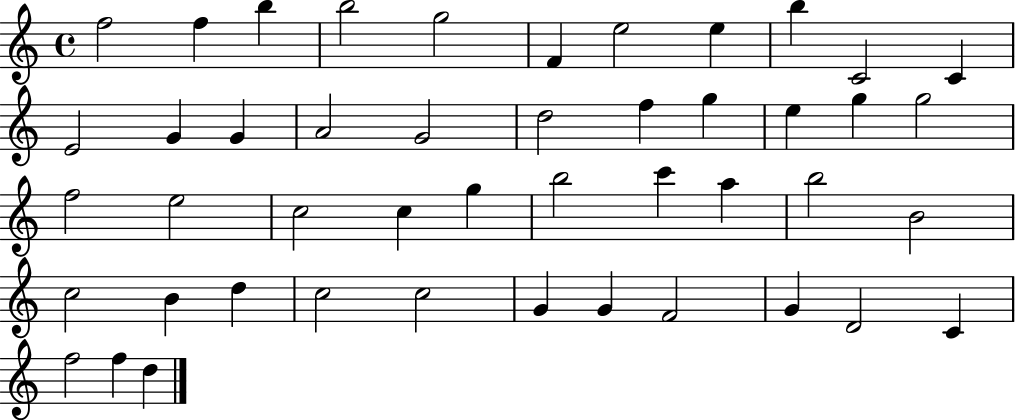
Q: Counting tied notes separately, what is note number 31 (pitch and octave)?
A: B5